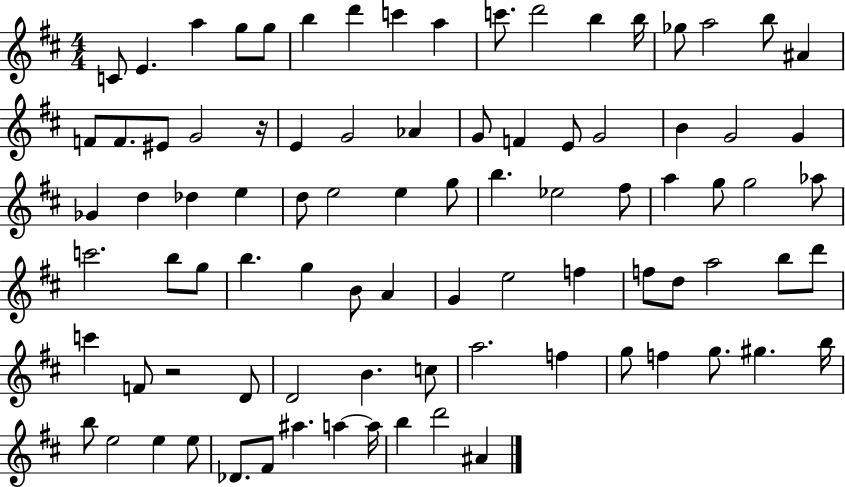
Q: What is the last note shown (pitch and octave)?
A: A#4